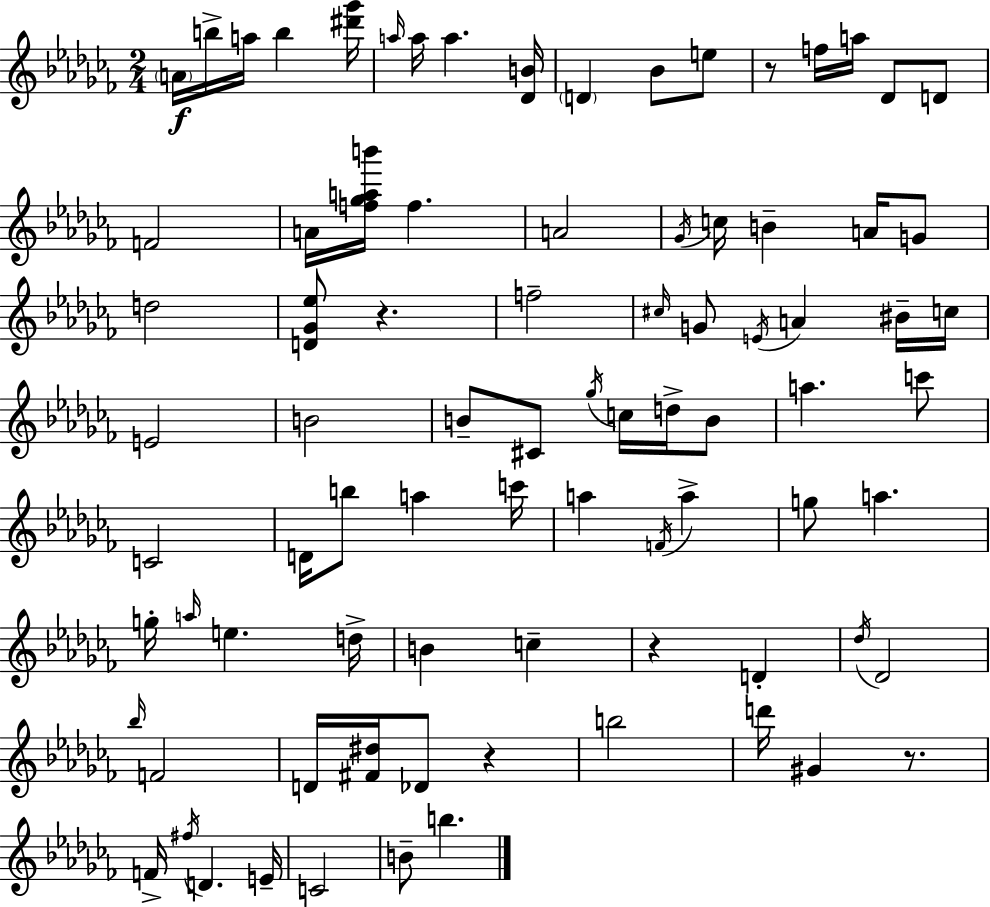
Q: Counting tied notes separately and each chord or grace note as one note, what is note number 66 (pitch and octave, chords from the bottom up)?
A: F4